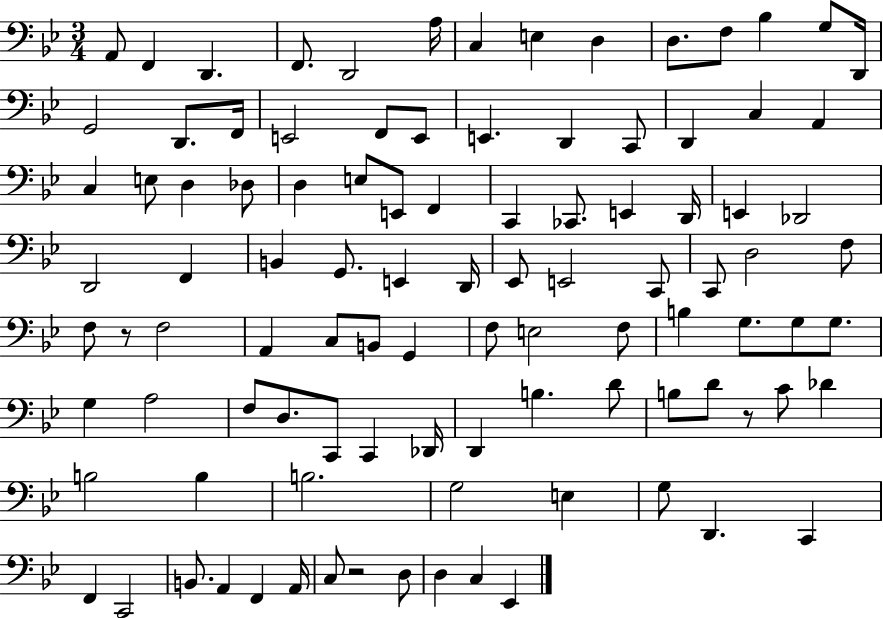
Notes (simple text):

A2/e F2/q D2/q. F2/e. D2/h A3/s C3/q E3/q D3/q D3/e. F3/e Bb3/q G3/e D2/s G2/h D2/e. F2/s E2/h F2/e E2/e E2/q. D2/q C2/e D2/q C3/q A2/q C3/q E3/e D3/q Db3/e D3/q E3/e E2/e F2/q C2/q Cb2/e. E2/q D2/s E2/q Db2/h D2/h F2/q B2/q G2/e. E2/q D2/s Eb2/e E2/h C2/e C2/e D3/h F3/e F3/e R/e F3/h A2/q C3/e B2/e G2/q F3/e E3/h F3/e B3/q G3/e. G3/e G3/e. G3/q A3/h F3/e D3/e. C2/e C2/q Db2/s D2/q B3/q. D4/e B3/e D4/e R/e C4/e Db4/q B3/h B3/q B3/h. G3/h E3/q G3/e D2/q. C2/q F2/q C2/h B2/e. A2/q F2/q A2/s C3/e R/h D3/e D3/q C3/q Eb2/q